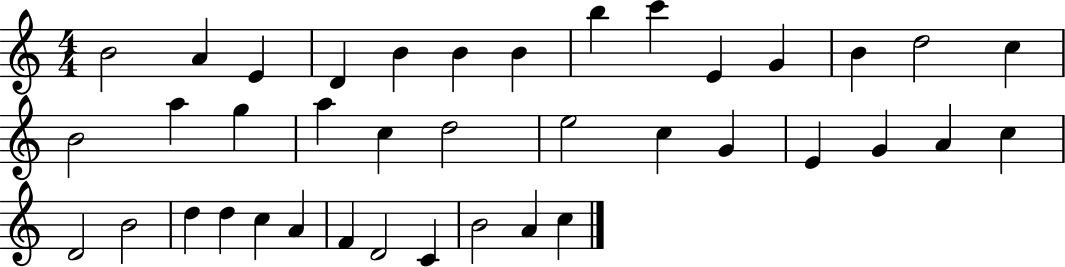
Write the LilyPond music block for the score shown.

{
  \clef treble
  \numericTimeSignature
  \time 4/4
  \key c \major
  b'2 a'4 e'4 | d'4 b'4 b'4 b'4 | b''4 c'''4 e'4 g'4 | b'4 d''2 c''4 | \break b'2 a''4 g''4 | a''4 c''4 d''2 | e''2 c''4 g'4 | e'4 g'4 a'4 c''4 | \break d'2 b'2 | d''4 d''4 c''4 a'4 | f'4 d'2 c'4 | b'2 a'4 c''4 | \break \bar "|."
}